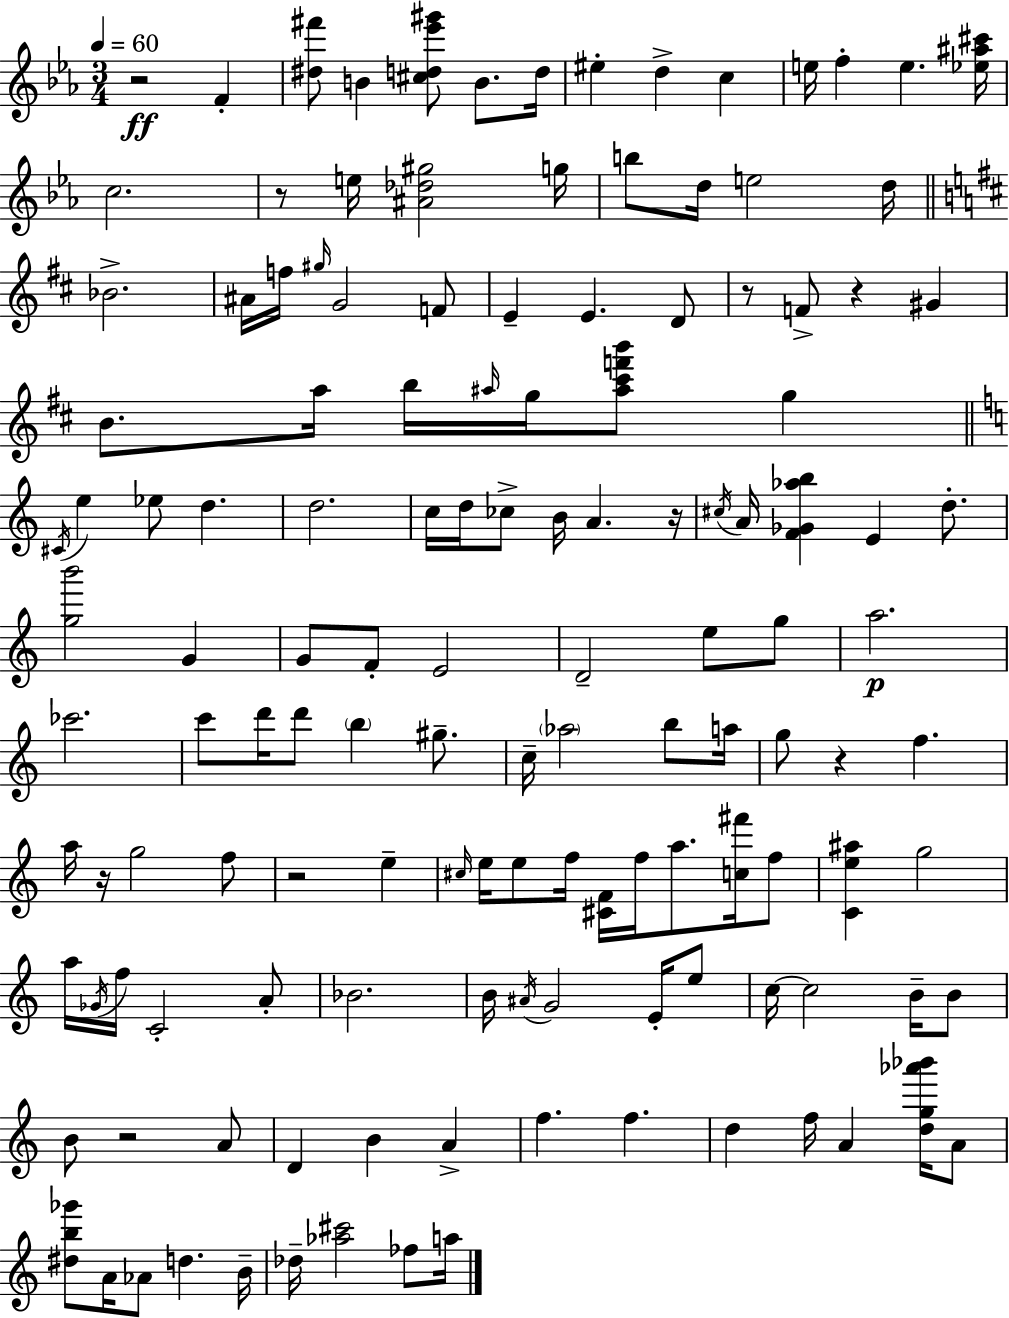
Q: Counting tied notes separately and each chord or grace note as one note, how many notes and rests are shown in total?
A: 135